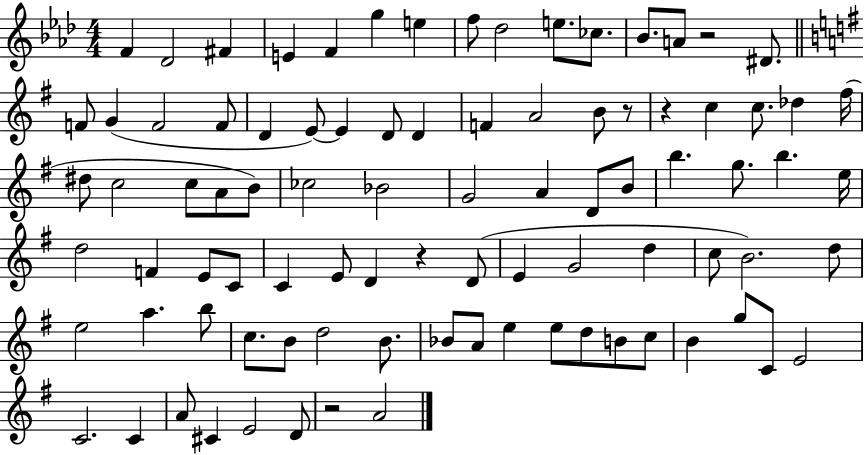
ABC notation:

X:1
T:
M:4/4
L:1/8
K:Ab
F2 D4 ^F2 | =E2 F2 g2 =e2 | f d4 =e3/2 _c3/2 | B3/2 =A z4 ^D3/2 ||
K:G
=F (G2 =F4 =F | D2 E-) E2 D D2 | =F2 A4 B z | z2 c2 c3/2 _d2 (f/2 |
^d c4 c A B) | _c4 _B4 | G4 A2 D B | b3 g3/2 b3 e/2 |
d4 =F2 E C | C2 E D2 z2 (D | E2 G4 d2 | c B6) d |
e4 a3 b | c3/2 B d4 B3/2 | _B A e2 e d =B c | B2 g C E4 |
C6 C2 | A ^C2 E4 D | z4 A4 |]